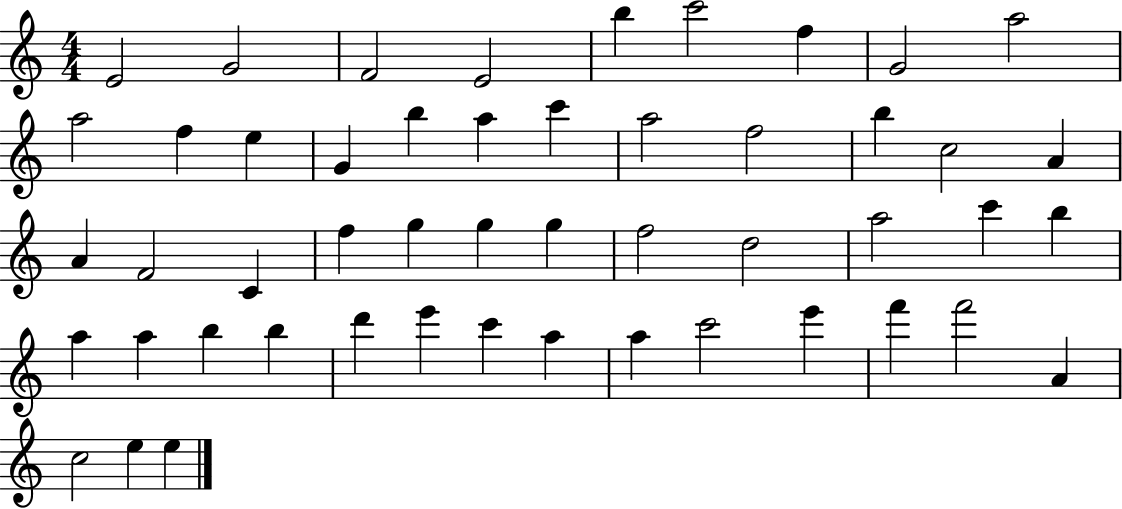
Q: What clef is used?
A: treble